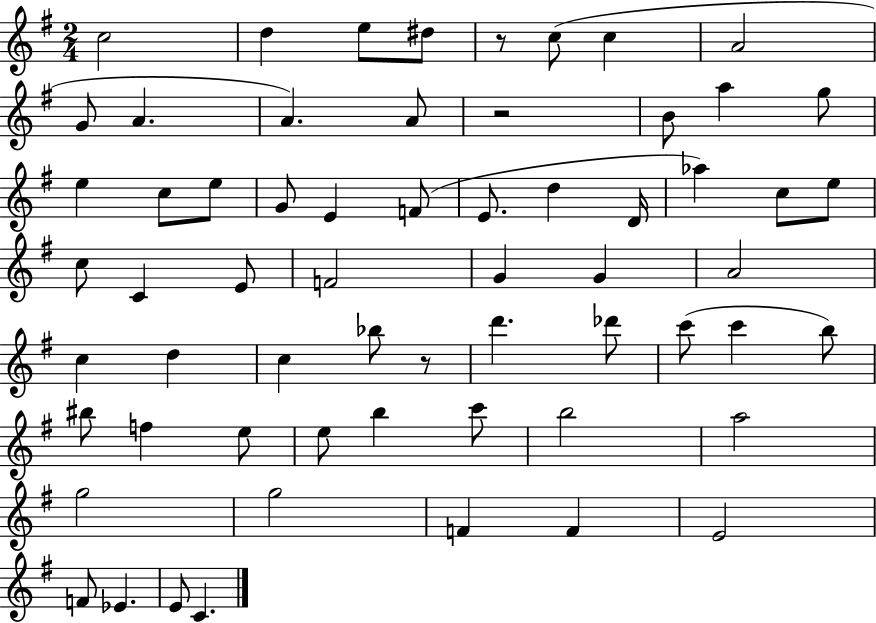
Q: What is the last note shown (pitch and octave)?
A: C4